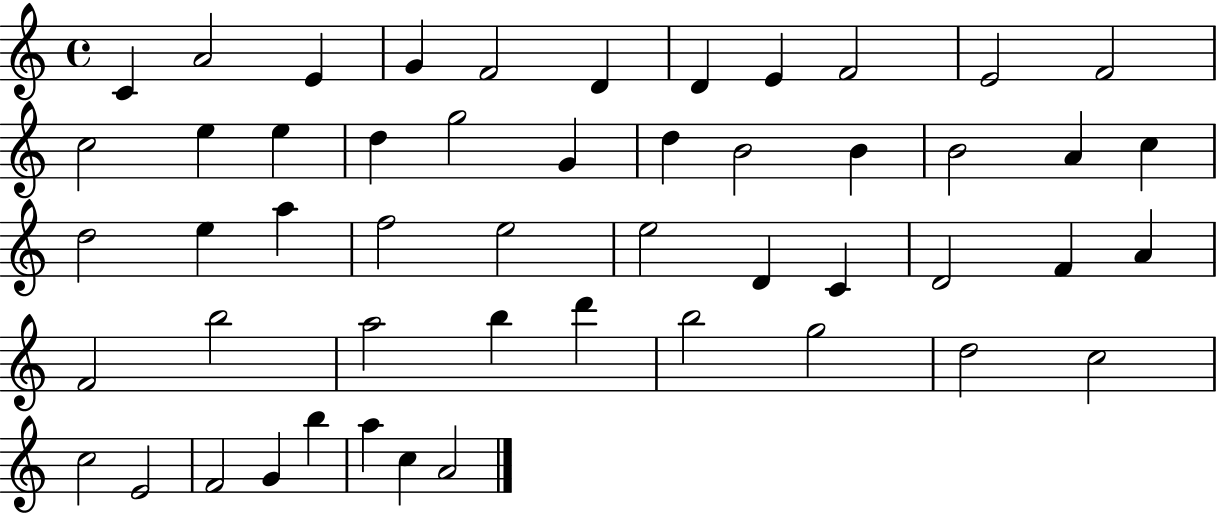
C4/q A4/h E4/q G4/q F4/h D4/q D4/q E4/q F4/h E4/h F4/h C5/h E5/q E5/q D5/q G5/h G4/q D5/q B4/h B4/q B4/h A4/q C5/q D5/h E5/q A5/q F5/h E5/h E5/h D4/q C4/q D4/h F4/q A4/q F4/h B5/h A5/h B5/q D6/q B5/h G5/h D5/h C5/h C5/h E4/h F4/h G4/q B5/q A5/q C5/q A4/h